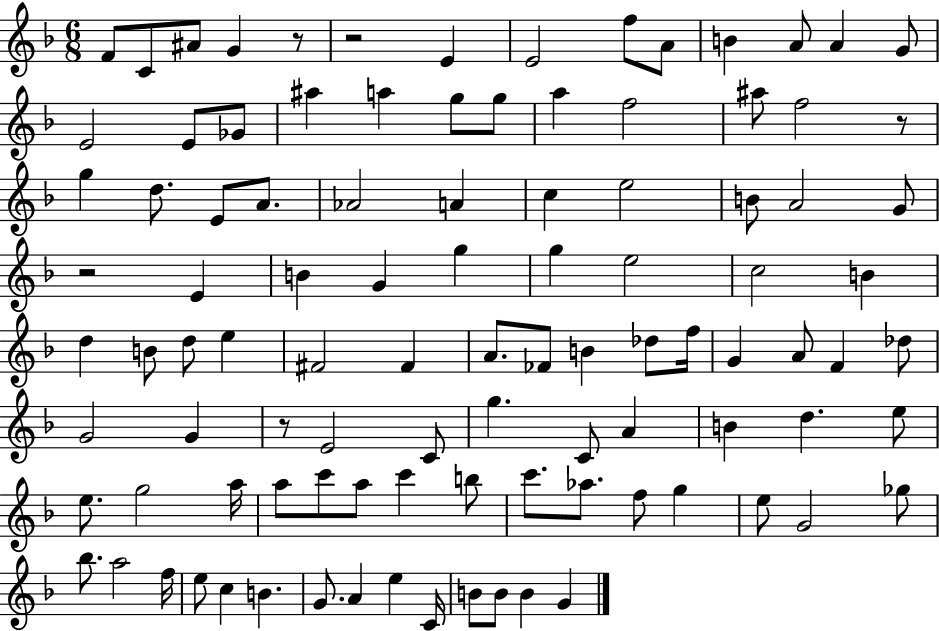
{
  \clef treble
  \numericTimeSignature
  \time 6/8
  \key f \major
  f'8 c'8 ais'8 g'4 r8 | r2 e'4 | e'2 f''8 a'8 | b'4 a'8 a'4 g'8 | \break e'2 e'8 ges'8 | ais''4 a''4 g''8 g''8 | a''4 f''2 | ais''8 f''2 r8 | \break g''4 d''8. e'8 a'8. | aes'2 a'4 | c''4 e''2 | b'8 a'2 g'8 | \break r2 e'4 | b'4 g'4 g''4 | g''4 e''2 | c''2 b'4 | \break d''4 b'8 d''8 e''4 | fis'2 fis'4 | a'8. fes'8 b'4 des''8 f''16 | g'4 a'8 f'4 des''8 | \break g'2 g'4 | r8 e'2 c'8 | g''4. c'8 a'4 | b'4 d''4. e''8 | \break e''8. g''2 a''16 | a''8 c'''8 a''8 c'''4 b''8 | c'''8. aes''8. f''8 g''4 | e''8 g'2 ges''8 | \break bes''8. a''2 f''16 | e''8 c''4 b'4. | g'8. a'4 e''4 c'16 | b'8 b'8 b'4 g'4 | \break \bar "|."
}